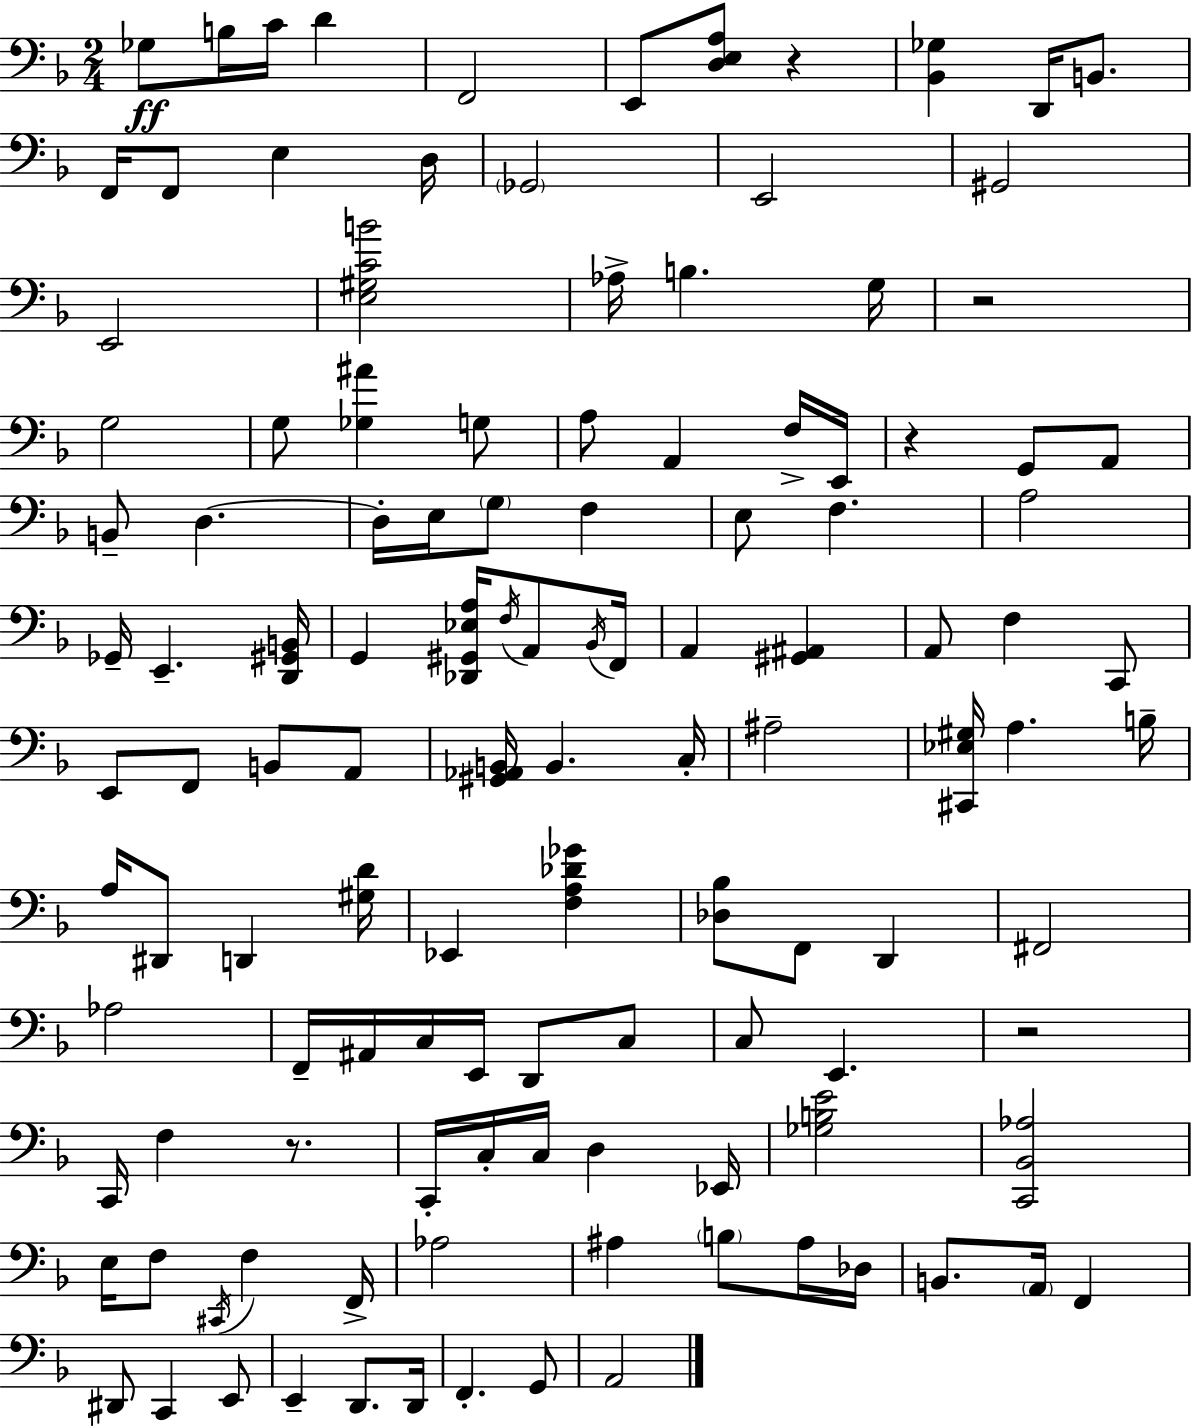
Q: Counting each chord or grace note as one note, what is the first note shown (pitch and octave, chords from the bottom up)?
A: Gb3